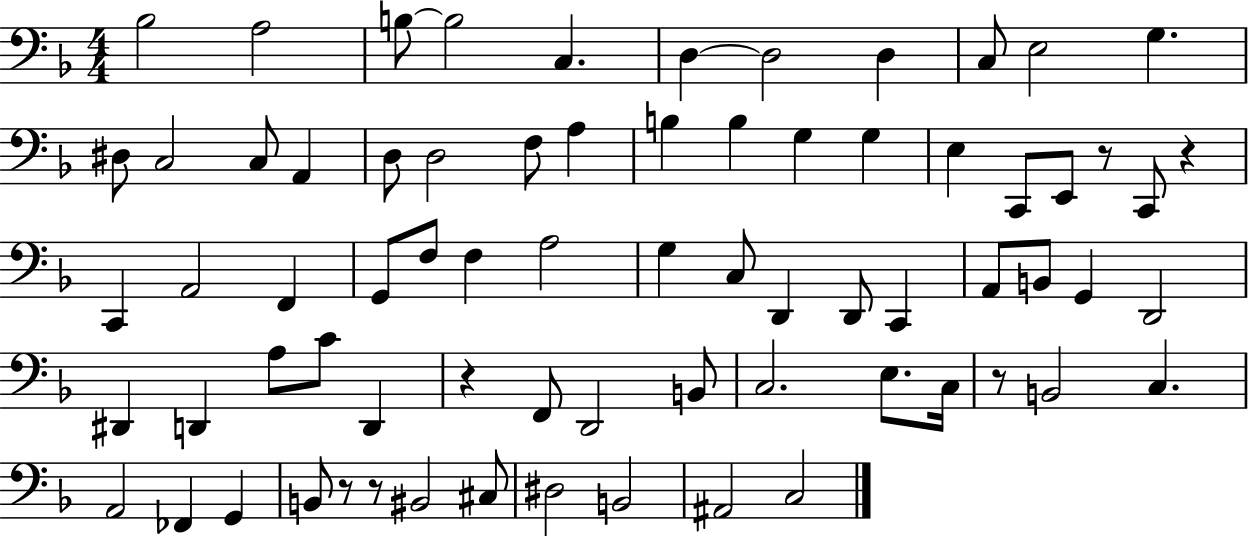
X:1
T:
M:4/4
L:1/8
K:F clef=bass
B,4 A,4 | =B,- =B,4 C,3 | D,2- D,4 D,2 | C, E,4 G,3 |
^D, C,4 C, A,,2 | D, D,4 F, A,2 | =B,2 =B,2 G,2 G,2 | E,2 C,, E,, z C,, z2 |
C,,2 A,,4 F,,2 | G,, F, F,2 A,4 | G,2 C, D,,2 D,, C,,2 | A,, =B,, G,,2 D,,4 |
^D,,2 =D,,2 A, C =D,,2 | z2 F,, D,,4 =B,, | C,6 E,3/2 C,/2 | z =B,,4 C,3 |
A,,4 _F,,2 G,,2 | =B,, z z ^B,,4 ^C, | ^D,4 =B,,4 | ^A,,4 C,4 |]